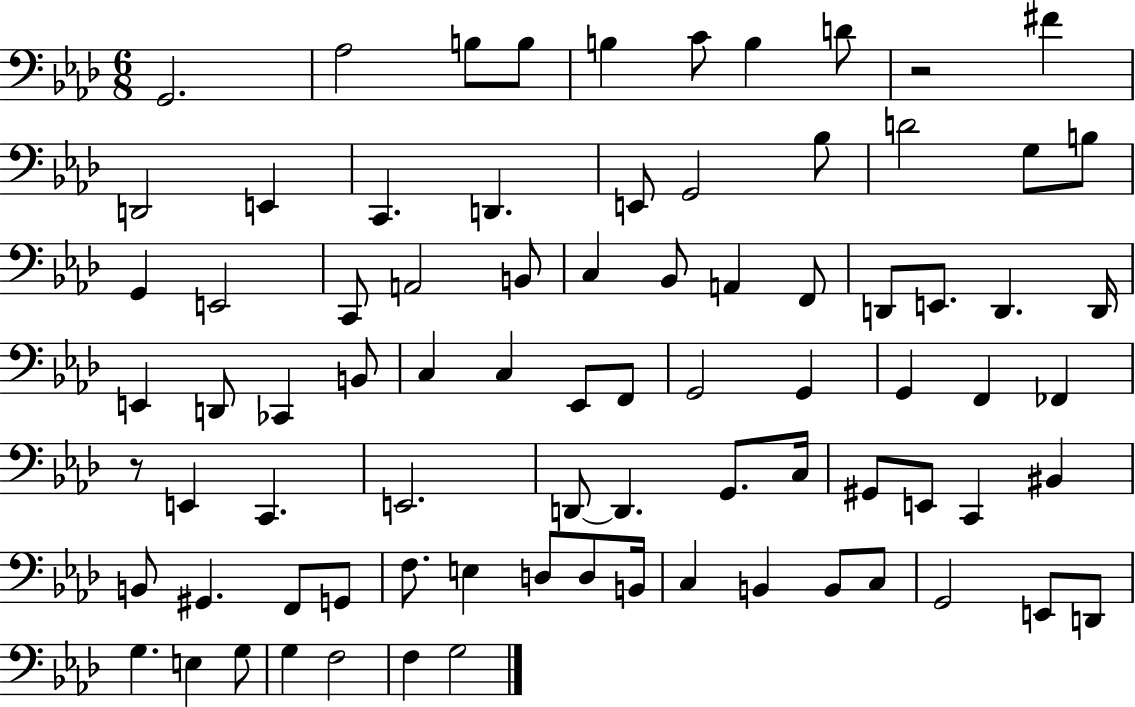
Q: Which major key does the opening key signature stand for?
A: Ab major